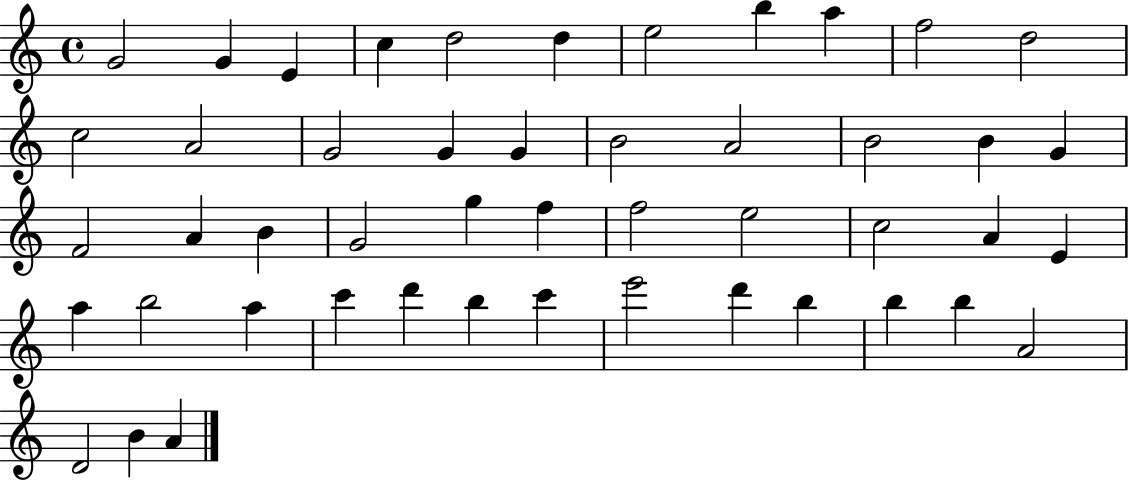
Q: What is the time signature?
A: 4/4